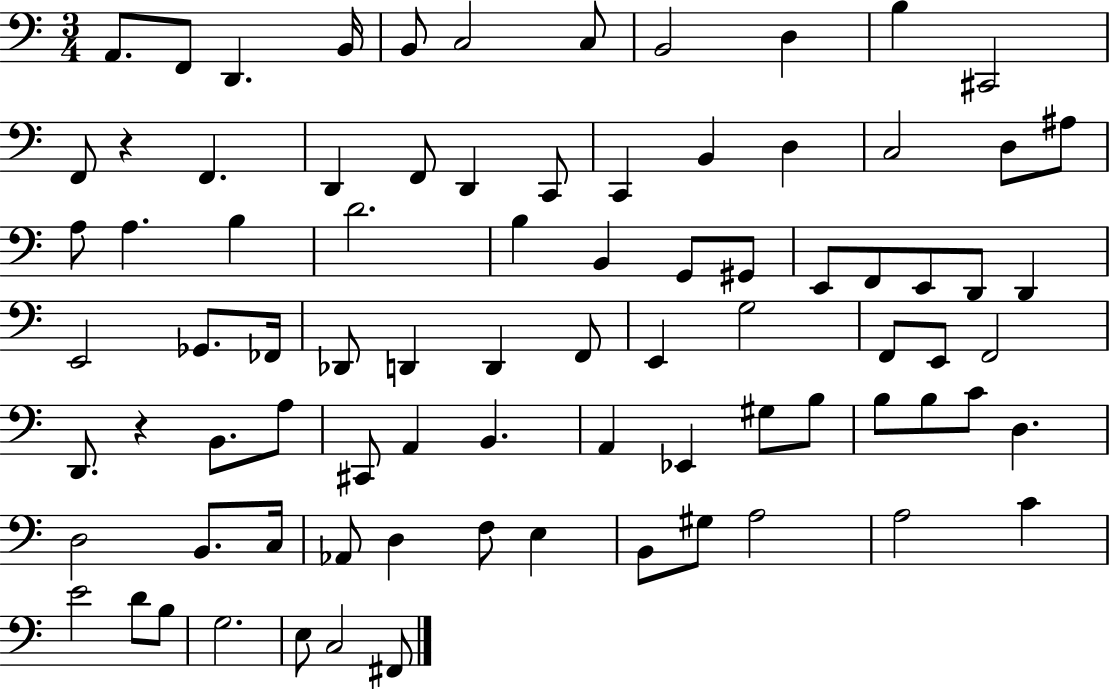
X:1
T:
M:3/4
L:1/8
K:C clef=bass
A,,3/2 F,, D,,3 B,,/2 | B,, C,4 C, | B,,4 D,2 | B,2 ^C,,4 |
F,, z2 F,,3 | D,,2 F,, D,,2 C,, | C,,2 B,,2 D,2 | C,4 D, ^A, |
A, A,3 B,2 | D6 | B,2 B,,2 G,, ^G,, | E,, F,, E,, D,, D,,2 |
E,,4 _G,,3/2 _F,,/2 | _D,, =D,,2 =D,,2 F,, | E,,2 G,4 | F,, E,, F,,4 |
D,,3/2 z2 B,,3/2 A, | ^C,, A,,2 B,,3 | A,,2 _E,,2 ^G, B, | B, B, C D,3 |
D,4 B,,3/2 C,/2 | _A,, D,2 F, E,2 | B,, ^G, A,4 | A,4 C2 |
E4 D B, | G,6 | E, C,4 ^F,, |]